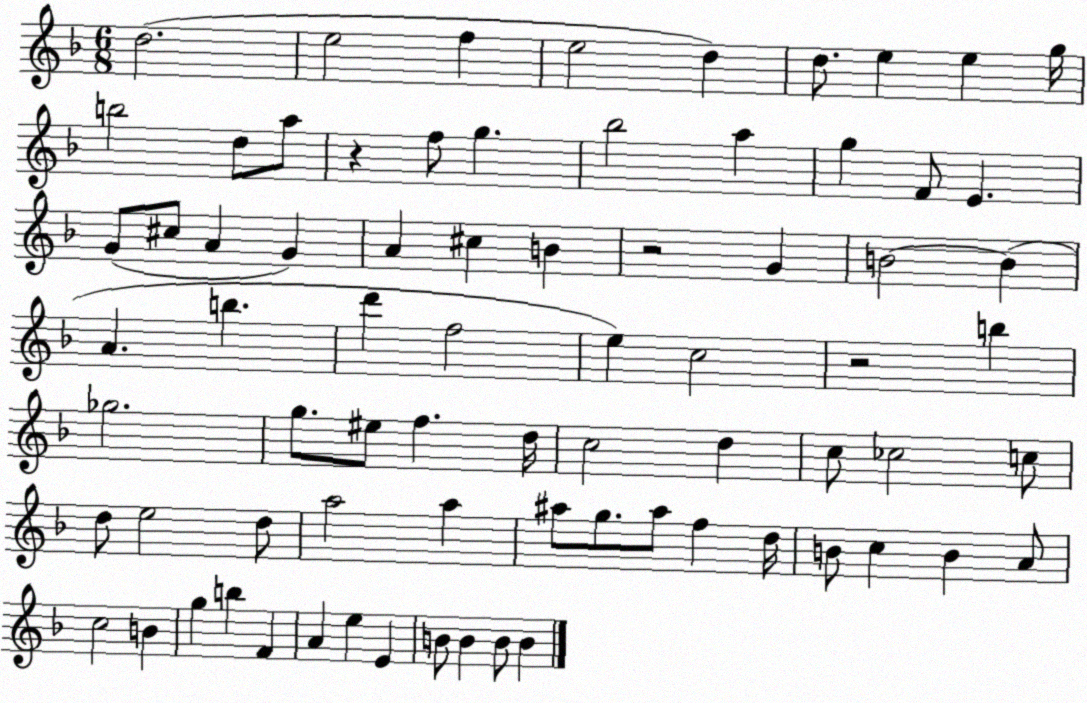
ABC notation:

X:1
T:
M:6/8
L:1/8
K:F
(d6 | e4 f2 | e4 d2) | d3/2 e2 e2 g/2 |
=b4 d a | z2 f g3 | b4 a2 | g2 F E3 |
(G ^c A2 G2) | A2 ^c2 =B2 | z4 G2 | =B4- (=B2 |
A3 =b3 | d'2 f4 | e2) c4 | z4 =b2 |
_g6 | g3/2 ^e f3 d/2 | c4 d2 | c _c4 =c |
d e4 d | a4 a2 | ^a g3/2 ^a f2 d/2 | =B c2 =B2 A |
c4 =B2 | g2 =b2 F2 | A2 e2 E2 | =B =B2 =B =B2 |]